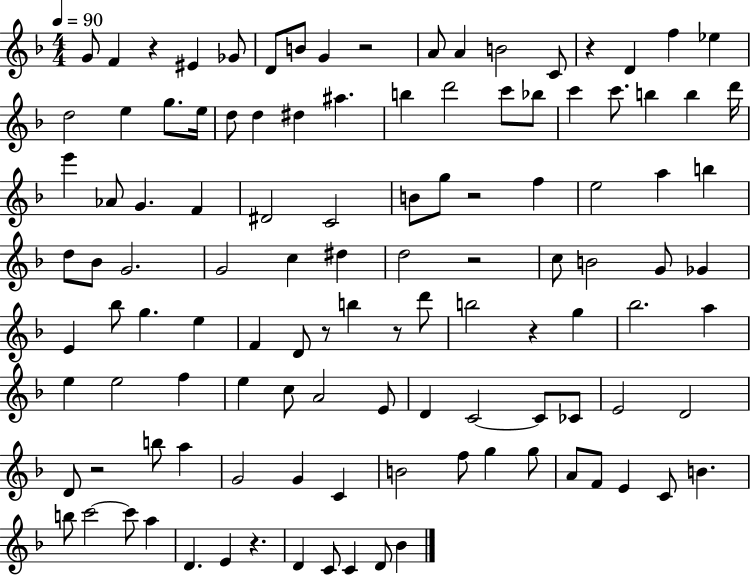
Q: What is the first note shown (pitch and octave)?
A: G4